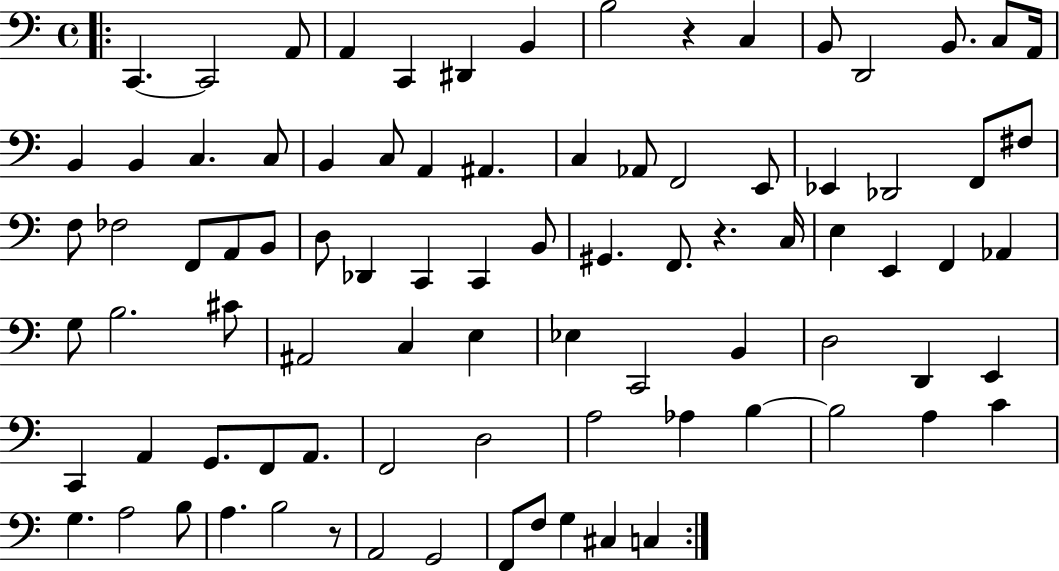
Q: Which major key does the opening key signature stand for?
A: C major